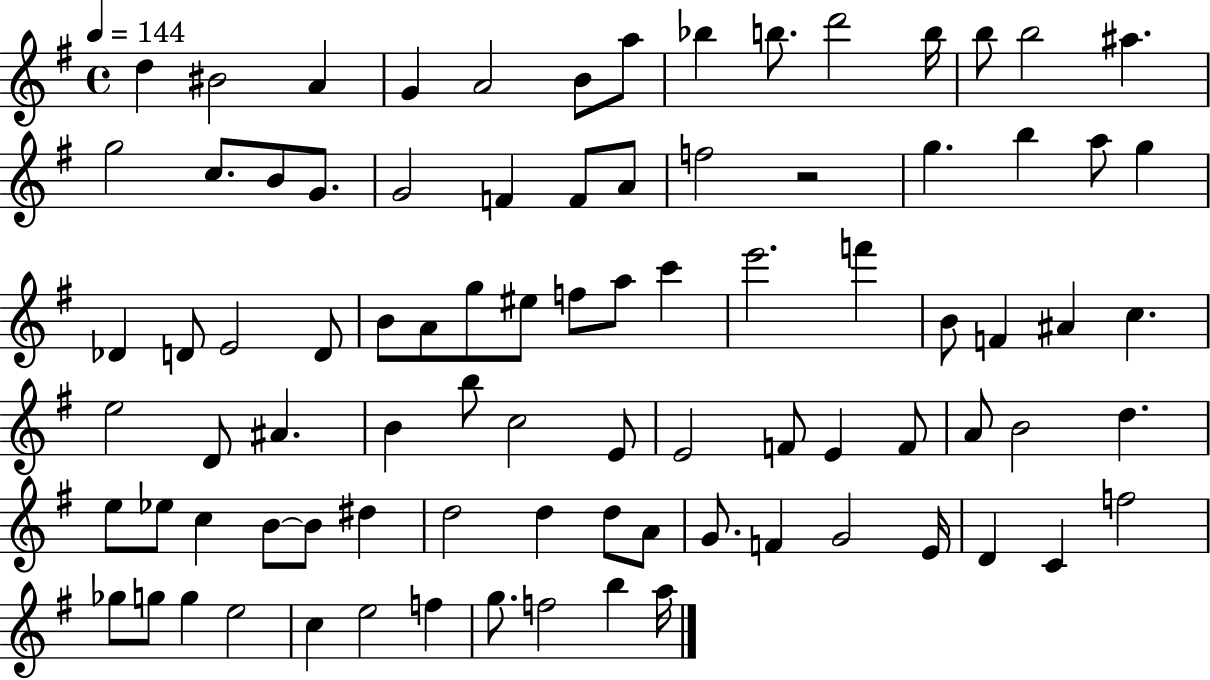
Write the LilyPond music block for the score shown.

{
  \clef treble
  \time 4/4
  \defaultTimeSignature
  \key g \major
  \tempo 4 = 144
  d''4 bis'2 a'4 | g'4 a'2 b'8 a''8 | bes''4 b''8. d'''2 b''16 | b''8 b''2 ais''4. | \break g''2 c''8. b'8 g'8. | g'2 f'4 f'8 a'8 | f''2 r2 | g''4. b''4 a''8 g''4 | \break des'4 d'8 e'2 d'8 | b'8 a'8 g''8 eis''8 f''8 a''8 c'''4 | e'''2. f'''4 | b'8 f'4 ais'4 c''4. | \break e''2 d'8 ais'4. | b'4 b''8 c''2 e'8 | e'2 f'8 e'4 f'8 | a'8 b'2 d''4. | \break e''8 ees''8 c''4 b'8~ b'8 dis''4 | d''2 d''4 d''8 a'8 | g'8. f'4 g'2 e'16 | d'4 c'4 f''2 | \break ges''8 g''8 g''4 e''2 | c''4 e''2 f''4 | g''8. f''2 b''4 a''16 | \bar "|."
}